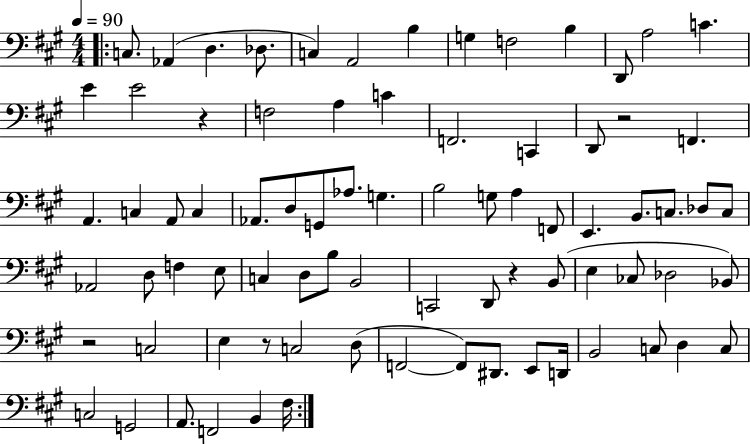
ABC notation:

X:1
T:
M:4/4
L:1/8
Q:1/4=90
K:A clef=bass
|: =C,3/2 (_A,,2 D,3 _D,3/2 | =C,2) A,,4 B,2 | =G,2 =F,4 B,2 | D,, A,4 =C3 |
E2 E4 z2 | =F,4 A,2 =C2 | =F,,6 =C,,2 | D,, z4 =F,,3 |
A,,3 =C,2 A,, =C,2 | _A,,3/2 D, =G,, _A,3/2 =G,3 | B,4 =G, A,2 =F,, | E,,3 B,,3/2 =C,3/2 _D, =C, |
_A,,4 D, =F,2 E, | =C,2 D, B, B,,4 | =C,,4 D,, z2 (B,, | E,2 _C, _D,4 _B,,) |
z4 =C,4 | E,2 z =C,4 (D, | =F,,4- =F,,) ^D,,3/2 E,, =D,,/2 | B,,4 =C, D,2 =C, |
=C,4 =G,,4 | A,,3/2 =F,,4 B,,2 ^F,/2 :|